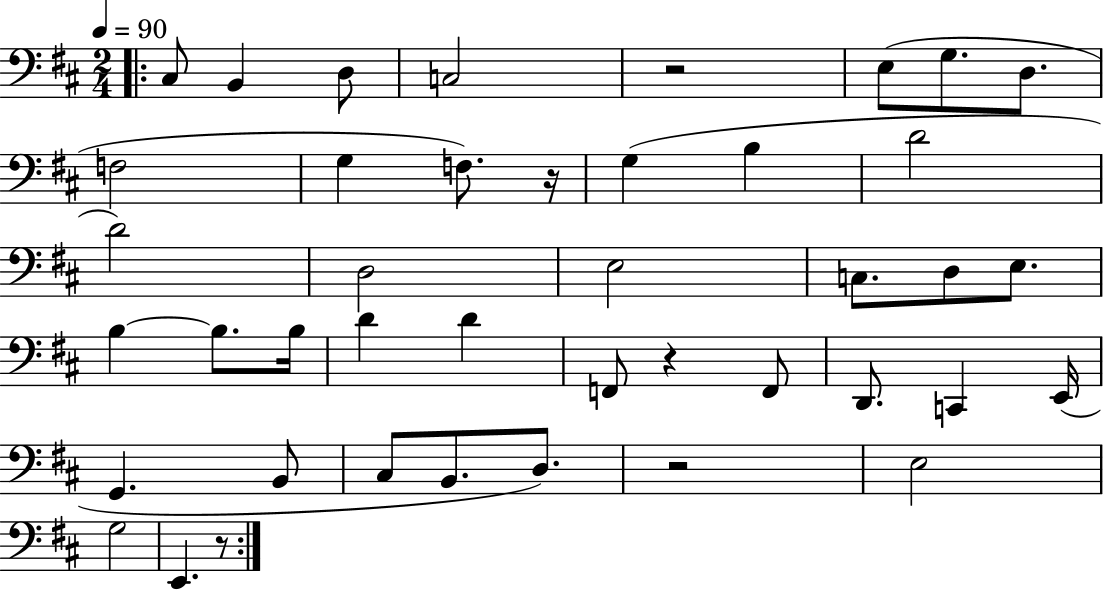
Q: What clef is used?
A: bass